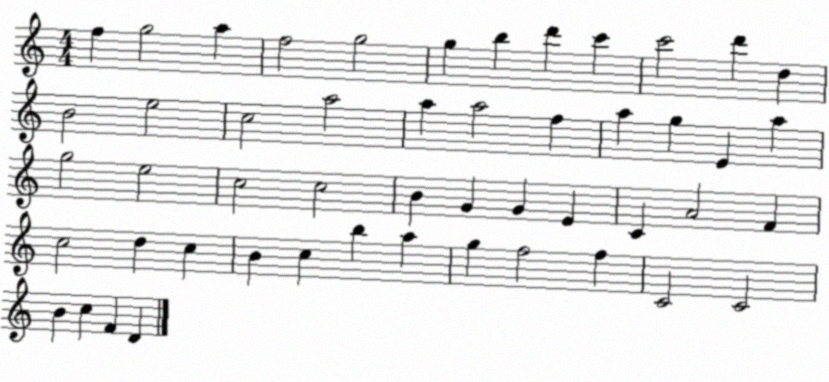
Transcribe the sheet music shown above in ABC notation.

X:1
T:
M:4/4
L:1/8
K:C
f2 g4 a2 | f4 g4 | g2 b2 d'2 c'2 | c'4 d'2 d2 |
B4 e4 | c4 a4 | a2 a4 f2 | a2 g2 E2 a2 |
g4 e4 | c4 c4 | B2 G2 G2 E2 | C2 A4 F2 |
c4 d2 c2 | B2 c2 b2 a2 | g2 f4 f2 | C4 C4 |
B2 c2 F2 D2 |]